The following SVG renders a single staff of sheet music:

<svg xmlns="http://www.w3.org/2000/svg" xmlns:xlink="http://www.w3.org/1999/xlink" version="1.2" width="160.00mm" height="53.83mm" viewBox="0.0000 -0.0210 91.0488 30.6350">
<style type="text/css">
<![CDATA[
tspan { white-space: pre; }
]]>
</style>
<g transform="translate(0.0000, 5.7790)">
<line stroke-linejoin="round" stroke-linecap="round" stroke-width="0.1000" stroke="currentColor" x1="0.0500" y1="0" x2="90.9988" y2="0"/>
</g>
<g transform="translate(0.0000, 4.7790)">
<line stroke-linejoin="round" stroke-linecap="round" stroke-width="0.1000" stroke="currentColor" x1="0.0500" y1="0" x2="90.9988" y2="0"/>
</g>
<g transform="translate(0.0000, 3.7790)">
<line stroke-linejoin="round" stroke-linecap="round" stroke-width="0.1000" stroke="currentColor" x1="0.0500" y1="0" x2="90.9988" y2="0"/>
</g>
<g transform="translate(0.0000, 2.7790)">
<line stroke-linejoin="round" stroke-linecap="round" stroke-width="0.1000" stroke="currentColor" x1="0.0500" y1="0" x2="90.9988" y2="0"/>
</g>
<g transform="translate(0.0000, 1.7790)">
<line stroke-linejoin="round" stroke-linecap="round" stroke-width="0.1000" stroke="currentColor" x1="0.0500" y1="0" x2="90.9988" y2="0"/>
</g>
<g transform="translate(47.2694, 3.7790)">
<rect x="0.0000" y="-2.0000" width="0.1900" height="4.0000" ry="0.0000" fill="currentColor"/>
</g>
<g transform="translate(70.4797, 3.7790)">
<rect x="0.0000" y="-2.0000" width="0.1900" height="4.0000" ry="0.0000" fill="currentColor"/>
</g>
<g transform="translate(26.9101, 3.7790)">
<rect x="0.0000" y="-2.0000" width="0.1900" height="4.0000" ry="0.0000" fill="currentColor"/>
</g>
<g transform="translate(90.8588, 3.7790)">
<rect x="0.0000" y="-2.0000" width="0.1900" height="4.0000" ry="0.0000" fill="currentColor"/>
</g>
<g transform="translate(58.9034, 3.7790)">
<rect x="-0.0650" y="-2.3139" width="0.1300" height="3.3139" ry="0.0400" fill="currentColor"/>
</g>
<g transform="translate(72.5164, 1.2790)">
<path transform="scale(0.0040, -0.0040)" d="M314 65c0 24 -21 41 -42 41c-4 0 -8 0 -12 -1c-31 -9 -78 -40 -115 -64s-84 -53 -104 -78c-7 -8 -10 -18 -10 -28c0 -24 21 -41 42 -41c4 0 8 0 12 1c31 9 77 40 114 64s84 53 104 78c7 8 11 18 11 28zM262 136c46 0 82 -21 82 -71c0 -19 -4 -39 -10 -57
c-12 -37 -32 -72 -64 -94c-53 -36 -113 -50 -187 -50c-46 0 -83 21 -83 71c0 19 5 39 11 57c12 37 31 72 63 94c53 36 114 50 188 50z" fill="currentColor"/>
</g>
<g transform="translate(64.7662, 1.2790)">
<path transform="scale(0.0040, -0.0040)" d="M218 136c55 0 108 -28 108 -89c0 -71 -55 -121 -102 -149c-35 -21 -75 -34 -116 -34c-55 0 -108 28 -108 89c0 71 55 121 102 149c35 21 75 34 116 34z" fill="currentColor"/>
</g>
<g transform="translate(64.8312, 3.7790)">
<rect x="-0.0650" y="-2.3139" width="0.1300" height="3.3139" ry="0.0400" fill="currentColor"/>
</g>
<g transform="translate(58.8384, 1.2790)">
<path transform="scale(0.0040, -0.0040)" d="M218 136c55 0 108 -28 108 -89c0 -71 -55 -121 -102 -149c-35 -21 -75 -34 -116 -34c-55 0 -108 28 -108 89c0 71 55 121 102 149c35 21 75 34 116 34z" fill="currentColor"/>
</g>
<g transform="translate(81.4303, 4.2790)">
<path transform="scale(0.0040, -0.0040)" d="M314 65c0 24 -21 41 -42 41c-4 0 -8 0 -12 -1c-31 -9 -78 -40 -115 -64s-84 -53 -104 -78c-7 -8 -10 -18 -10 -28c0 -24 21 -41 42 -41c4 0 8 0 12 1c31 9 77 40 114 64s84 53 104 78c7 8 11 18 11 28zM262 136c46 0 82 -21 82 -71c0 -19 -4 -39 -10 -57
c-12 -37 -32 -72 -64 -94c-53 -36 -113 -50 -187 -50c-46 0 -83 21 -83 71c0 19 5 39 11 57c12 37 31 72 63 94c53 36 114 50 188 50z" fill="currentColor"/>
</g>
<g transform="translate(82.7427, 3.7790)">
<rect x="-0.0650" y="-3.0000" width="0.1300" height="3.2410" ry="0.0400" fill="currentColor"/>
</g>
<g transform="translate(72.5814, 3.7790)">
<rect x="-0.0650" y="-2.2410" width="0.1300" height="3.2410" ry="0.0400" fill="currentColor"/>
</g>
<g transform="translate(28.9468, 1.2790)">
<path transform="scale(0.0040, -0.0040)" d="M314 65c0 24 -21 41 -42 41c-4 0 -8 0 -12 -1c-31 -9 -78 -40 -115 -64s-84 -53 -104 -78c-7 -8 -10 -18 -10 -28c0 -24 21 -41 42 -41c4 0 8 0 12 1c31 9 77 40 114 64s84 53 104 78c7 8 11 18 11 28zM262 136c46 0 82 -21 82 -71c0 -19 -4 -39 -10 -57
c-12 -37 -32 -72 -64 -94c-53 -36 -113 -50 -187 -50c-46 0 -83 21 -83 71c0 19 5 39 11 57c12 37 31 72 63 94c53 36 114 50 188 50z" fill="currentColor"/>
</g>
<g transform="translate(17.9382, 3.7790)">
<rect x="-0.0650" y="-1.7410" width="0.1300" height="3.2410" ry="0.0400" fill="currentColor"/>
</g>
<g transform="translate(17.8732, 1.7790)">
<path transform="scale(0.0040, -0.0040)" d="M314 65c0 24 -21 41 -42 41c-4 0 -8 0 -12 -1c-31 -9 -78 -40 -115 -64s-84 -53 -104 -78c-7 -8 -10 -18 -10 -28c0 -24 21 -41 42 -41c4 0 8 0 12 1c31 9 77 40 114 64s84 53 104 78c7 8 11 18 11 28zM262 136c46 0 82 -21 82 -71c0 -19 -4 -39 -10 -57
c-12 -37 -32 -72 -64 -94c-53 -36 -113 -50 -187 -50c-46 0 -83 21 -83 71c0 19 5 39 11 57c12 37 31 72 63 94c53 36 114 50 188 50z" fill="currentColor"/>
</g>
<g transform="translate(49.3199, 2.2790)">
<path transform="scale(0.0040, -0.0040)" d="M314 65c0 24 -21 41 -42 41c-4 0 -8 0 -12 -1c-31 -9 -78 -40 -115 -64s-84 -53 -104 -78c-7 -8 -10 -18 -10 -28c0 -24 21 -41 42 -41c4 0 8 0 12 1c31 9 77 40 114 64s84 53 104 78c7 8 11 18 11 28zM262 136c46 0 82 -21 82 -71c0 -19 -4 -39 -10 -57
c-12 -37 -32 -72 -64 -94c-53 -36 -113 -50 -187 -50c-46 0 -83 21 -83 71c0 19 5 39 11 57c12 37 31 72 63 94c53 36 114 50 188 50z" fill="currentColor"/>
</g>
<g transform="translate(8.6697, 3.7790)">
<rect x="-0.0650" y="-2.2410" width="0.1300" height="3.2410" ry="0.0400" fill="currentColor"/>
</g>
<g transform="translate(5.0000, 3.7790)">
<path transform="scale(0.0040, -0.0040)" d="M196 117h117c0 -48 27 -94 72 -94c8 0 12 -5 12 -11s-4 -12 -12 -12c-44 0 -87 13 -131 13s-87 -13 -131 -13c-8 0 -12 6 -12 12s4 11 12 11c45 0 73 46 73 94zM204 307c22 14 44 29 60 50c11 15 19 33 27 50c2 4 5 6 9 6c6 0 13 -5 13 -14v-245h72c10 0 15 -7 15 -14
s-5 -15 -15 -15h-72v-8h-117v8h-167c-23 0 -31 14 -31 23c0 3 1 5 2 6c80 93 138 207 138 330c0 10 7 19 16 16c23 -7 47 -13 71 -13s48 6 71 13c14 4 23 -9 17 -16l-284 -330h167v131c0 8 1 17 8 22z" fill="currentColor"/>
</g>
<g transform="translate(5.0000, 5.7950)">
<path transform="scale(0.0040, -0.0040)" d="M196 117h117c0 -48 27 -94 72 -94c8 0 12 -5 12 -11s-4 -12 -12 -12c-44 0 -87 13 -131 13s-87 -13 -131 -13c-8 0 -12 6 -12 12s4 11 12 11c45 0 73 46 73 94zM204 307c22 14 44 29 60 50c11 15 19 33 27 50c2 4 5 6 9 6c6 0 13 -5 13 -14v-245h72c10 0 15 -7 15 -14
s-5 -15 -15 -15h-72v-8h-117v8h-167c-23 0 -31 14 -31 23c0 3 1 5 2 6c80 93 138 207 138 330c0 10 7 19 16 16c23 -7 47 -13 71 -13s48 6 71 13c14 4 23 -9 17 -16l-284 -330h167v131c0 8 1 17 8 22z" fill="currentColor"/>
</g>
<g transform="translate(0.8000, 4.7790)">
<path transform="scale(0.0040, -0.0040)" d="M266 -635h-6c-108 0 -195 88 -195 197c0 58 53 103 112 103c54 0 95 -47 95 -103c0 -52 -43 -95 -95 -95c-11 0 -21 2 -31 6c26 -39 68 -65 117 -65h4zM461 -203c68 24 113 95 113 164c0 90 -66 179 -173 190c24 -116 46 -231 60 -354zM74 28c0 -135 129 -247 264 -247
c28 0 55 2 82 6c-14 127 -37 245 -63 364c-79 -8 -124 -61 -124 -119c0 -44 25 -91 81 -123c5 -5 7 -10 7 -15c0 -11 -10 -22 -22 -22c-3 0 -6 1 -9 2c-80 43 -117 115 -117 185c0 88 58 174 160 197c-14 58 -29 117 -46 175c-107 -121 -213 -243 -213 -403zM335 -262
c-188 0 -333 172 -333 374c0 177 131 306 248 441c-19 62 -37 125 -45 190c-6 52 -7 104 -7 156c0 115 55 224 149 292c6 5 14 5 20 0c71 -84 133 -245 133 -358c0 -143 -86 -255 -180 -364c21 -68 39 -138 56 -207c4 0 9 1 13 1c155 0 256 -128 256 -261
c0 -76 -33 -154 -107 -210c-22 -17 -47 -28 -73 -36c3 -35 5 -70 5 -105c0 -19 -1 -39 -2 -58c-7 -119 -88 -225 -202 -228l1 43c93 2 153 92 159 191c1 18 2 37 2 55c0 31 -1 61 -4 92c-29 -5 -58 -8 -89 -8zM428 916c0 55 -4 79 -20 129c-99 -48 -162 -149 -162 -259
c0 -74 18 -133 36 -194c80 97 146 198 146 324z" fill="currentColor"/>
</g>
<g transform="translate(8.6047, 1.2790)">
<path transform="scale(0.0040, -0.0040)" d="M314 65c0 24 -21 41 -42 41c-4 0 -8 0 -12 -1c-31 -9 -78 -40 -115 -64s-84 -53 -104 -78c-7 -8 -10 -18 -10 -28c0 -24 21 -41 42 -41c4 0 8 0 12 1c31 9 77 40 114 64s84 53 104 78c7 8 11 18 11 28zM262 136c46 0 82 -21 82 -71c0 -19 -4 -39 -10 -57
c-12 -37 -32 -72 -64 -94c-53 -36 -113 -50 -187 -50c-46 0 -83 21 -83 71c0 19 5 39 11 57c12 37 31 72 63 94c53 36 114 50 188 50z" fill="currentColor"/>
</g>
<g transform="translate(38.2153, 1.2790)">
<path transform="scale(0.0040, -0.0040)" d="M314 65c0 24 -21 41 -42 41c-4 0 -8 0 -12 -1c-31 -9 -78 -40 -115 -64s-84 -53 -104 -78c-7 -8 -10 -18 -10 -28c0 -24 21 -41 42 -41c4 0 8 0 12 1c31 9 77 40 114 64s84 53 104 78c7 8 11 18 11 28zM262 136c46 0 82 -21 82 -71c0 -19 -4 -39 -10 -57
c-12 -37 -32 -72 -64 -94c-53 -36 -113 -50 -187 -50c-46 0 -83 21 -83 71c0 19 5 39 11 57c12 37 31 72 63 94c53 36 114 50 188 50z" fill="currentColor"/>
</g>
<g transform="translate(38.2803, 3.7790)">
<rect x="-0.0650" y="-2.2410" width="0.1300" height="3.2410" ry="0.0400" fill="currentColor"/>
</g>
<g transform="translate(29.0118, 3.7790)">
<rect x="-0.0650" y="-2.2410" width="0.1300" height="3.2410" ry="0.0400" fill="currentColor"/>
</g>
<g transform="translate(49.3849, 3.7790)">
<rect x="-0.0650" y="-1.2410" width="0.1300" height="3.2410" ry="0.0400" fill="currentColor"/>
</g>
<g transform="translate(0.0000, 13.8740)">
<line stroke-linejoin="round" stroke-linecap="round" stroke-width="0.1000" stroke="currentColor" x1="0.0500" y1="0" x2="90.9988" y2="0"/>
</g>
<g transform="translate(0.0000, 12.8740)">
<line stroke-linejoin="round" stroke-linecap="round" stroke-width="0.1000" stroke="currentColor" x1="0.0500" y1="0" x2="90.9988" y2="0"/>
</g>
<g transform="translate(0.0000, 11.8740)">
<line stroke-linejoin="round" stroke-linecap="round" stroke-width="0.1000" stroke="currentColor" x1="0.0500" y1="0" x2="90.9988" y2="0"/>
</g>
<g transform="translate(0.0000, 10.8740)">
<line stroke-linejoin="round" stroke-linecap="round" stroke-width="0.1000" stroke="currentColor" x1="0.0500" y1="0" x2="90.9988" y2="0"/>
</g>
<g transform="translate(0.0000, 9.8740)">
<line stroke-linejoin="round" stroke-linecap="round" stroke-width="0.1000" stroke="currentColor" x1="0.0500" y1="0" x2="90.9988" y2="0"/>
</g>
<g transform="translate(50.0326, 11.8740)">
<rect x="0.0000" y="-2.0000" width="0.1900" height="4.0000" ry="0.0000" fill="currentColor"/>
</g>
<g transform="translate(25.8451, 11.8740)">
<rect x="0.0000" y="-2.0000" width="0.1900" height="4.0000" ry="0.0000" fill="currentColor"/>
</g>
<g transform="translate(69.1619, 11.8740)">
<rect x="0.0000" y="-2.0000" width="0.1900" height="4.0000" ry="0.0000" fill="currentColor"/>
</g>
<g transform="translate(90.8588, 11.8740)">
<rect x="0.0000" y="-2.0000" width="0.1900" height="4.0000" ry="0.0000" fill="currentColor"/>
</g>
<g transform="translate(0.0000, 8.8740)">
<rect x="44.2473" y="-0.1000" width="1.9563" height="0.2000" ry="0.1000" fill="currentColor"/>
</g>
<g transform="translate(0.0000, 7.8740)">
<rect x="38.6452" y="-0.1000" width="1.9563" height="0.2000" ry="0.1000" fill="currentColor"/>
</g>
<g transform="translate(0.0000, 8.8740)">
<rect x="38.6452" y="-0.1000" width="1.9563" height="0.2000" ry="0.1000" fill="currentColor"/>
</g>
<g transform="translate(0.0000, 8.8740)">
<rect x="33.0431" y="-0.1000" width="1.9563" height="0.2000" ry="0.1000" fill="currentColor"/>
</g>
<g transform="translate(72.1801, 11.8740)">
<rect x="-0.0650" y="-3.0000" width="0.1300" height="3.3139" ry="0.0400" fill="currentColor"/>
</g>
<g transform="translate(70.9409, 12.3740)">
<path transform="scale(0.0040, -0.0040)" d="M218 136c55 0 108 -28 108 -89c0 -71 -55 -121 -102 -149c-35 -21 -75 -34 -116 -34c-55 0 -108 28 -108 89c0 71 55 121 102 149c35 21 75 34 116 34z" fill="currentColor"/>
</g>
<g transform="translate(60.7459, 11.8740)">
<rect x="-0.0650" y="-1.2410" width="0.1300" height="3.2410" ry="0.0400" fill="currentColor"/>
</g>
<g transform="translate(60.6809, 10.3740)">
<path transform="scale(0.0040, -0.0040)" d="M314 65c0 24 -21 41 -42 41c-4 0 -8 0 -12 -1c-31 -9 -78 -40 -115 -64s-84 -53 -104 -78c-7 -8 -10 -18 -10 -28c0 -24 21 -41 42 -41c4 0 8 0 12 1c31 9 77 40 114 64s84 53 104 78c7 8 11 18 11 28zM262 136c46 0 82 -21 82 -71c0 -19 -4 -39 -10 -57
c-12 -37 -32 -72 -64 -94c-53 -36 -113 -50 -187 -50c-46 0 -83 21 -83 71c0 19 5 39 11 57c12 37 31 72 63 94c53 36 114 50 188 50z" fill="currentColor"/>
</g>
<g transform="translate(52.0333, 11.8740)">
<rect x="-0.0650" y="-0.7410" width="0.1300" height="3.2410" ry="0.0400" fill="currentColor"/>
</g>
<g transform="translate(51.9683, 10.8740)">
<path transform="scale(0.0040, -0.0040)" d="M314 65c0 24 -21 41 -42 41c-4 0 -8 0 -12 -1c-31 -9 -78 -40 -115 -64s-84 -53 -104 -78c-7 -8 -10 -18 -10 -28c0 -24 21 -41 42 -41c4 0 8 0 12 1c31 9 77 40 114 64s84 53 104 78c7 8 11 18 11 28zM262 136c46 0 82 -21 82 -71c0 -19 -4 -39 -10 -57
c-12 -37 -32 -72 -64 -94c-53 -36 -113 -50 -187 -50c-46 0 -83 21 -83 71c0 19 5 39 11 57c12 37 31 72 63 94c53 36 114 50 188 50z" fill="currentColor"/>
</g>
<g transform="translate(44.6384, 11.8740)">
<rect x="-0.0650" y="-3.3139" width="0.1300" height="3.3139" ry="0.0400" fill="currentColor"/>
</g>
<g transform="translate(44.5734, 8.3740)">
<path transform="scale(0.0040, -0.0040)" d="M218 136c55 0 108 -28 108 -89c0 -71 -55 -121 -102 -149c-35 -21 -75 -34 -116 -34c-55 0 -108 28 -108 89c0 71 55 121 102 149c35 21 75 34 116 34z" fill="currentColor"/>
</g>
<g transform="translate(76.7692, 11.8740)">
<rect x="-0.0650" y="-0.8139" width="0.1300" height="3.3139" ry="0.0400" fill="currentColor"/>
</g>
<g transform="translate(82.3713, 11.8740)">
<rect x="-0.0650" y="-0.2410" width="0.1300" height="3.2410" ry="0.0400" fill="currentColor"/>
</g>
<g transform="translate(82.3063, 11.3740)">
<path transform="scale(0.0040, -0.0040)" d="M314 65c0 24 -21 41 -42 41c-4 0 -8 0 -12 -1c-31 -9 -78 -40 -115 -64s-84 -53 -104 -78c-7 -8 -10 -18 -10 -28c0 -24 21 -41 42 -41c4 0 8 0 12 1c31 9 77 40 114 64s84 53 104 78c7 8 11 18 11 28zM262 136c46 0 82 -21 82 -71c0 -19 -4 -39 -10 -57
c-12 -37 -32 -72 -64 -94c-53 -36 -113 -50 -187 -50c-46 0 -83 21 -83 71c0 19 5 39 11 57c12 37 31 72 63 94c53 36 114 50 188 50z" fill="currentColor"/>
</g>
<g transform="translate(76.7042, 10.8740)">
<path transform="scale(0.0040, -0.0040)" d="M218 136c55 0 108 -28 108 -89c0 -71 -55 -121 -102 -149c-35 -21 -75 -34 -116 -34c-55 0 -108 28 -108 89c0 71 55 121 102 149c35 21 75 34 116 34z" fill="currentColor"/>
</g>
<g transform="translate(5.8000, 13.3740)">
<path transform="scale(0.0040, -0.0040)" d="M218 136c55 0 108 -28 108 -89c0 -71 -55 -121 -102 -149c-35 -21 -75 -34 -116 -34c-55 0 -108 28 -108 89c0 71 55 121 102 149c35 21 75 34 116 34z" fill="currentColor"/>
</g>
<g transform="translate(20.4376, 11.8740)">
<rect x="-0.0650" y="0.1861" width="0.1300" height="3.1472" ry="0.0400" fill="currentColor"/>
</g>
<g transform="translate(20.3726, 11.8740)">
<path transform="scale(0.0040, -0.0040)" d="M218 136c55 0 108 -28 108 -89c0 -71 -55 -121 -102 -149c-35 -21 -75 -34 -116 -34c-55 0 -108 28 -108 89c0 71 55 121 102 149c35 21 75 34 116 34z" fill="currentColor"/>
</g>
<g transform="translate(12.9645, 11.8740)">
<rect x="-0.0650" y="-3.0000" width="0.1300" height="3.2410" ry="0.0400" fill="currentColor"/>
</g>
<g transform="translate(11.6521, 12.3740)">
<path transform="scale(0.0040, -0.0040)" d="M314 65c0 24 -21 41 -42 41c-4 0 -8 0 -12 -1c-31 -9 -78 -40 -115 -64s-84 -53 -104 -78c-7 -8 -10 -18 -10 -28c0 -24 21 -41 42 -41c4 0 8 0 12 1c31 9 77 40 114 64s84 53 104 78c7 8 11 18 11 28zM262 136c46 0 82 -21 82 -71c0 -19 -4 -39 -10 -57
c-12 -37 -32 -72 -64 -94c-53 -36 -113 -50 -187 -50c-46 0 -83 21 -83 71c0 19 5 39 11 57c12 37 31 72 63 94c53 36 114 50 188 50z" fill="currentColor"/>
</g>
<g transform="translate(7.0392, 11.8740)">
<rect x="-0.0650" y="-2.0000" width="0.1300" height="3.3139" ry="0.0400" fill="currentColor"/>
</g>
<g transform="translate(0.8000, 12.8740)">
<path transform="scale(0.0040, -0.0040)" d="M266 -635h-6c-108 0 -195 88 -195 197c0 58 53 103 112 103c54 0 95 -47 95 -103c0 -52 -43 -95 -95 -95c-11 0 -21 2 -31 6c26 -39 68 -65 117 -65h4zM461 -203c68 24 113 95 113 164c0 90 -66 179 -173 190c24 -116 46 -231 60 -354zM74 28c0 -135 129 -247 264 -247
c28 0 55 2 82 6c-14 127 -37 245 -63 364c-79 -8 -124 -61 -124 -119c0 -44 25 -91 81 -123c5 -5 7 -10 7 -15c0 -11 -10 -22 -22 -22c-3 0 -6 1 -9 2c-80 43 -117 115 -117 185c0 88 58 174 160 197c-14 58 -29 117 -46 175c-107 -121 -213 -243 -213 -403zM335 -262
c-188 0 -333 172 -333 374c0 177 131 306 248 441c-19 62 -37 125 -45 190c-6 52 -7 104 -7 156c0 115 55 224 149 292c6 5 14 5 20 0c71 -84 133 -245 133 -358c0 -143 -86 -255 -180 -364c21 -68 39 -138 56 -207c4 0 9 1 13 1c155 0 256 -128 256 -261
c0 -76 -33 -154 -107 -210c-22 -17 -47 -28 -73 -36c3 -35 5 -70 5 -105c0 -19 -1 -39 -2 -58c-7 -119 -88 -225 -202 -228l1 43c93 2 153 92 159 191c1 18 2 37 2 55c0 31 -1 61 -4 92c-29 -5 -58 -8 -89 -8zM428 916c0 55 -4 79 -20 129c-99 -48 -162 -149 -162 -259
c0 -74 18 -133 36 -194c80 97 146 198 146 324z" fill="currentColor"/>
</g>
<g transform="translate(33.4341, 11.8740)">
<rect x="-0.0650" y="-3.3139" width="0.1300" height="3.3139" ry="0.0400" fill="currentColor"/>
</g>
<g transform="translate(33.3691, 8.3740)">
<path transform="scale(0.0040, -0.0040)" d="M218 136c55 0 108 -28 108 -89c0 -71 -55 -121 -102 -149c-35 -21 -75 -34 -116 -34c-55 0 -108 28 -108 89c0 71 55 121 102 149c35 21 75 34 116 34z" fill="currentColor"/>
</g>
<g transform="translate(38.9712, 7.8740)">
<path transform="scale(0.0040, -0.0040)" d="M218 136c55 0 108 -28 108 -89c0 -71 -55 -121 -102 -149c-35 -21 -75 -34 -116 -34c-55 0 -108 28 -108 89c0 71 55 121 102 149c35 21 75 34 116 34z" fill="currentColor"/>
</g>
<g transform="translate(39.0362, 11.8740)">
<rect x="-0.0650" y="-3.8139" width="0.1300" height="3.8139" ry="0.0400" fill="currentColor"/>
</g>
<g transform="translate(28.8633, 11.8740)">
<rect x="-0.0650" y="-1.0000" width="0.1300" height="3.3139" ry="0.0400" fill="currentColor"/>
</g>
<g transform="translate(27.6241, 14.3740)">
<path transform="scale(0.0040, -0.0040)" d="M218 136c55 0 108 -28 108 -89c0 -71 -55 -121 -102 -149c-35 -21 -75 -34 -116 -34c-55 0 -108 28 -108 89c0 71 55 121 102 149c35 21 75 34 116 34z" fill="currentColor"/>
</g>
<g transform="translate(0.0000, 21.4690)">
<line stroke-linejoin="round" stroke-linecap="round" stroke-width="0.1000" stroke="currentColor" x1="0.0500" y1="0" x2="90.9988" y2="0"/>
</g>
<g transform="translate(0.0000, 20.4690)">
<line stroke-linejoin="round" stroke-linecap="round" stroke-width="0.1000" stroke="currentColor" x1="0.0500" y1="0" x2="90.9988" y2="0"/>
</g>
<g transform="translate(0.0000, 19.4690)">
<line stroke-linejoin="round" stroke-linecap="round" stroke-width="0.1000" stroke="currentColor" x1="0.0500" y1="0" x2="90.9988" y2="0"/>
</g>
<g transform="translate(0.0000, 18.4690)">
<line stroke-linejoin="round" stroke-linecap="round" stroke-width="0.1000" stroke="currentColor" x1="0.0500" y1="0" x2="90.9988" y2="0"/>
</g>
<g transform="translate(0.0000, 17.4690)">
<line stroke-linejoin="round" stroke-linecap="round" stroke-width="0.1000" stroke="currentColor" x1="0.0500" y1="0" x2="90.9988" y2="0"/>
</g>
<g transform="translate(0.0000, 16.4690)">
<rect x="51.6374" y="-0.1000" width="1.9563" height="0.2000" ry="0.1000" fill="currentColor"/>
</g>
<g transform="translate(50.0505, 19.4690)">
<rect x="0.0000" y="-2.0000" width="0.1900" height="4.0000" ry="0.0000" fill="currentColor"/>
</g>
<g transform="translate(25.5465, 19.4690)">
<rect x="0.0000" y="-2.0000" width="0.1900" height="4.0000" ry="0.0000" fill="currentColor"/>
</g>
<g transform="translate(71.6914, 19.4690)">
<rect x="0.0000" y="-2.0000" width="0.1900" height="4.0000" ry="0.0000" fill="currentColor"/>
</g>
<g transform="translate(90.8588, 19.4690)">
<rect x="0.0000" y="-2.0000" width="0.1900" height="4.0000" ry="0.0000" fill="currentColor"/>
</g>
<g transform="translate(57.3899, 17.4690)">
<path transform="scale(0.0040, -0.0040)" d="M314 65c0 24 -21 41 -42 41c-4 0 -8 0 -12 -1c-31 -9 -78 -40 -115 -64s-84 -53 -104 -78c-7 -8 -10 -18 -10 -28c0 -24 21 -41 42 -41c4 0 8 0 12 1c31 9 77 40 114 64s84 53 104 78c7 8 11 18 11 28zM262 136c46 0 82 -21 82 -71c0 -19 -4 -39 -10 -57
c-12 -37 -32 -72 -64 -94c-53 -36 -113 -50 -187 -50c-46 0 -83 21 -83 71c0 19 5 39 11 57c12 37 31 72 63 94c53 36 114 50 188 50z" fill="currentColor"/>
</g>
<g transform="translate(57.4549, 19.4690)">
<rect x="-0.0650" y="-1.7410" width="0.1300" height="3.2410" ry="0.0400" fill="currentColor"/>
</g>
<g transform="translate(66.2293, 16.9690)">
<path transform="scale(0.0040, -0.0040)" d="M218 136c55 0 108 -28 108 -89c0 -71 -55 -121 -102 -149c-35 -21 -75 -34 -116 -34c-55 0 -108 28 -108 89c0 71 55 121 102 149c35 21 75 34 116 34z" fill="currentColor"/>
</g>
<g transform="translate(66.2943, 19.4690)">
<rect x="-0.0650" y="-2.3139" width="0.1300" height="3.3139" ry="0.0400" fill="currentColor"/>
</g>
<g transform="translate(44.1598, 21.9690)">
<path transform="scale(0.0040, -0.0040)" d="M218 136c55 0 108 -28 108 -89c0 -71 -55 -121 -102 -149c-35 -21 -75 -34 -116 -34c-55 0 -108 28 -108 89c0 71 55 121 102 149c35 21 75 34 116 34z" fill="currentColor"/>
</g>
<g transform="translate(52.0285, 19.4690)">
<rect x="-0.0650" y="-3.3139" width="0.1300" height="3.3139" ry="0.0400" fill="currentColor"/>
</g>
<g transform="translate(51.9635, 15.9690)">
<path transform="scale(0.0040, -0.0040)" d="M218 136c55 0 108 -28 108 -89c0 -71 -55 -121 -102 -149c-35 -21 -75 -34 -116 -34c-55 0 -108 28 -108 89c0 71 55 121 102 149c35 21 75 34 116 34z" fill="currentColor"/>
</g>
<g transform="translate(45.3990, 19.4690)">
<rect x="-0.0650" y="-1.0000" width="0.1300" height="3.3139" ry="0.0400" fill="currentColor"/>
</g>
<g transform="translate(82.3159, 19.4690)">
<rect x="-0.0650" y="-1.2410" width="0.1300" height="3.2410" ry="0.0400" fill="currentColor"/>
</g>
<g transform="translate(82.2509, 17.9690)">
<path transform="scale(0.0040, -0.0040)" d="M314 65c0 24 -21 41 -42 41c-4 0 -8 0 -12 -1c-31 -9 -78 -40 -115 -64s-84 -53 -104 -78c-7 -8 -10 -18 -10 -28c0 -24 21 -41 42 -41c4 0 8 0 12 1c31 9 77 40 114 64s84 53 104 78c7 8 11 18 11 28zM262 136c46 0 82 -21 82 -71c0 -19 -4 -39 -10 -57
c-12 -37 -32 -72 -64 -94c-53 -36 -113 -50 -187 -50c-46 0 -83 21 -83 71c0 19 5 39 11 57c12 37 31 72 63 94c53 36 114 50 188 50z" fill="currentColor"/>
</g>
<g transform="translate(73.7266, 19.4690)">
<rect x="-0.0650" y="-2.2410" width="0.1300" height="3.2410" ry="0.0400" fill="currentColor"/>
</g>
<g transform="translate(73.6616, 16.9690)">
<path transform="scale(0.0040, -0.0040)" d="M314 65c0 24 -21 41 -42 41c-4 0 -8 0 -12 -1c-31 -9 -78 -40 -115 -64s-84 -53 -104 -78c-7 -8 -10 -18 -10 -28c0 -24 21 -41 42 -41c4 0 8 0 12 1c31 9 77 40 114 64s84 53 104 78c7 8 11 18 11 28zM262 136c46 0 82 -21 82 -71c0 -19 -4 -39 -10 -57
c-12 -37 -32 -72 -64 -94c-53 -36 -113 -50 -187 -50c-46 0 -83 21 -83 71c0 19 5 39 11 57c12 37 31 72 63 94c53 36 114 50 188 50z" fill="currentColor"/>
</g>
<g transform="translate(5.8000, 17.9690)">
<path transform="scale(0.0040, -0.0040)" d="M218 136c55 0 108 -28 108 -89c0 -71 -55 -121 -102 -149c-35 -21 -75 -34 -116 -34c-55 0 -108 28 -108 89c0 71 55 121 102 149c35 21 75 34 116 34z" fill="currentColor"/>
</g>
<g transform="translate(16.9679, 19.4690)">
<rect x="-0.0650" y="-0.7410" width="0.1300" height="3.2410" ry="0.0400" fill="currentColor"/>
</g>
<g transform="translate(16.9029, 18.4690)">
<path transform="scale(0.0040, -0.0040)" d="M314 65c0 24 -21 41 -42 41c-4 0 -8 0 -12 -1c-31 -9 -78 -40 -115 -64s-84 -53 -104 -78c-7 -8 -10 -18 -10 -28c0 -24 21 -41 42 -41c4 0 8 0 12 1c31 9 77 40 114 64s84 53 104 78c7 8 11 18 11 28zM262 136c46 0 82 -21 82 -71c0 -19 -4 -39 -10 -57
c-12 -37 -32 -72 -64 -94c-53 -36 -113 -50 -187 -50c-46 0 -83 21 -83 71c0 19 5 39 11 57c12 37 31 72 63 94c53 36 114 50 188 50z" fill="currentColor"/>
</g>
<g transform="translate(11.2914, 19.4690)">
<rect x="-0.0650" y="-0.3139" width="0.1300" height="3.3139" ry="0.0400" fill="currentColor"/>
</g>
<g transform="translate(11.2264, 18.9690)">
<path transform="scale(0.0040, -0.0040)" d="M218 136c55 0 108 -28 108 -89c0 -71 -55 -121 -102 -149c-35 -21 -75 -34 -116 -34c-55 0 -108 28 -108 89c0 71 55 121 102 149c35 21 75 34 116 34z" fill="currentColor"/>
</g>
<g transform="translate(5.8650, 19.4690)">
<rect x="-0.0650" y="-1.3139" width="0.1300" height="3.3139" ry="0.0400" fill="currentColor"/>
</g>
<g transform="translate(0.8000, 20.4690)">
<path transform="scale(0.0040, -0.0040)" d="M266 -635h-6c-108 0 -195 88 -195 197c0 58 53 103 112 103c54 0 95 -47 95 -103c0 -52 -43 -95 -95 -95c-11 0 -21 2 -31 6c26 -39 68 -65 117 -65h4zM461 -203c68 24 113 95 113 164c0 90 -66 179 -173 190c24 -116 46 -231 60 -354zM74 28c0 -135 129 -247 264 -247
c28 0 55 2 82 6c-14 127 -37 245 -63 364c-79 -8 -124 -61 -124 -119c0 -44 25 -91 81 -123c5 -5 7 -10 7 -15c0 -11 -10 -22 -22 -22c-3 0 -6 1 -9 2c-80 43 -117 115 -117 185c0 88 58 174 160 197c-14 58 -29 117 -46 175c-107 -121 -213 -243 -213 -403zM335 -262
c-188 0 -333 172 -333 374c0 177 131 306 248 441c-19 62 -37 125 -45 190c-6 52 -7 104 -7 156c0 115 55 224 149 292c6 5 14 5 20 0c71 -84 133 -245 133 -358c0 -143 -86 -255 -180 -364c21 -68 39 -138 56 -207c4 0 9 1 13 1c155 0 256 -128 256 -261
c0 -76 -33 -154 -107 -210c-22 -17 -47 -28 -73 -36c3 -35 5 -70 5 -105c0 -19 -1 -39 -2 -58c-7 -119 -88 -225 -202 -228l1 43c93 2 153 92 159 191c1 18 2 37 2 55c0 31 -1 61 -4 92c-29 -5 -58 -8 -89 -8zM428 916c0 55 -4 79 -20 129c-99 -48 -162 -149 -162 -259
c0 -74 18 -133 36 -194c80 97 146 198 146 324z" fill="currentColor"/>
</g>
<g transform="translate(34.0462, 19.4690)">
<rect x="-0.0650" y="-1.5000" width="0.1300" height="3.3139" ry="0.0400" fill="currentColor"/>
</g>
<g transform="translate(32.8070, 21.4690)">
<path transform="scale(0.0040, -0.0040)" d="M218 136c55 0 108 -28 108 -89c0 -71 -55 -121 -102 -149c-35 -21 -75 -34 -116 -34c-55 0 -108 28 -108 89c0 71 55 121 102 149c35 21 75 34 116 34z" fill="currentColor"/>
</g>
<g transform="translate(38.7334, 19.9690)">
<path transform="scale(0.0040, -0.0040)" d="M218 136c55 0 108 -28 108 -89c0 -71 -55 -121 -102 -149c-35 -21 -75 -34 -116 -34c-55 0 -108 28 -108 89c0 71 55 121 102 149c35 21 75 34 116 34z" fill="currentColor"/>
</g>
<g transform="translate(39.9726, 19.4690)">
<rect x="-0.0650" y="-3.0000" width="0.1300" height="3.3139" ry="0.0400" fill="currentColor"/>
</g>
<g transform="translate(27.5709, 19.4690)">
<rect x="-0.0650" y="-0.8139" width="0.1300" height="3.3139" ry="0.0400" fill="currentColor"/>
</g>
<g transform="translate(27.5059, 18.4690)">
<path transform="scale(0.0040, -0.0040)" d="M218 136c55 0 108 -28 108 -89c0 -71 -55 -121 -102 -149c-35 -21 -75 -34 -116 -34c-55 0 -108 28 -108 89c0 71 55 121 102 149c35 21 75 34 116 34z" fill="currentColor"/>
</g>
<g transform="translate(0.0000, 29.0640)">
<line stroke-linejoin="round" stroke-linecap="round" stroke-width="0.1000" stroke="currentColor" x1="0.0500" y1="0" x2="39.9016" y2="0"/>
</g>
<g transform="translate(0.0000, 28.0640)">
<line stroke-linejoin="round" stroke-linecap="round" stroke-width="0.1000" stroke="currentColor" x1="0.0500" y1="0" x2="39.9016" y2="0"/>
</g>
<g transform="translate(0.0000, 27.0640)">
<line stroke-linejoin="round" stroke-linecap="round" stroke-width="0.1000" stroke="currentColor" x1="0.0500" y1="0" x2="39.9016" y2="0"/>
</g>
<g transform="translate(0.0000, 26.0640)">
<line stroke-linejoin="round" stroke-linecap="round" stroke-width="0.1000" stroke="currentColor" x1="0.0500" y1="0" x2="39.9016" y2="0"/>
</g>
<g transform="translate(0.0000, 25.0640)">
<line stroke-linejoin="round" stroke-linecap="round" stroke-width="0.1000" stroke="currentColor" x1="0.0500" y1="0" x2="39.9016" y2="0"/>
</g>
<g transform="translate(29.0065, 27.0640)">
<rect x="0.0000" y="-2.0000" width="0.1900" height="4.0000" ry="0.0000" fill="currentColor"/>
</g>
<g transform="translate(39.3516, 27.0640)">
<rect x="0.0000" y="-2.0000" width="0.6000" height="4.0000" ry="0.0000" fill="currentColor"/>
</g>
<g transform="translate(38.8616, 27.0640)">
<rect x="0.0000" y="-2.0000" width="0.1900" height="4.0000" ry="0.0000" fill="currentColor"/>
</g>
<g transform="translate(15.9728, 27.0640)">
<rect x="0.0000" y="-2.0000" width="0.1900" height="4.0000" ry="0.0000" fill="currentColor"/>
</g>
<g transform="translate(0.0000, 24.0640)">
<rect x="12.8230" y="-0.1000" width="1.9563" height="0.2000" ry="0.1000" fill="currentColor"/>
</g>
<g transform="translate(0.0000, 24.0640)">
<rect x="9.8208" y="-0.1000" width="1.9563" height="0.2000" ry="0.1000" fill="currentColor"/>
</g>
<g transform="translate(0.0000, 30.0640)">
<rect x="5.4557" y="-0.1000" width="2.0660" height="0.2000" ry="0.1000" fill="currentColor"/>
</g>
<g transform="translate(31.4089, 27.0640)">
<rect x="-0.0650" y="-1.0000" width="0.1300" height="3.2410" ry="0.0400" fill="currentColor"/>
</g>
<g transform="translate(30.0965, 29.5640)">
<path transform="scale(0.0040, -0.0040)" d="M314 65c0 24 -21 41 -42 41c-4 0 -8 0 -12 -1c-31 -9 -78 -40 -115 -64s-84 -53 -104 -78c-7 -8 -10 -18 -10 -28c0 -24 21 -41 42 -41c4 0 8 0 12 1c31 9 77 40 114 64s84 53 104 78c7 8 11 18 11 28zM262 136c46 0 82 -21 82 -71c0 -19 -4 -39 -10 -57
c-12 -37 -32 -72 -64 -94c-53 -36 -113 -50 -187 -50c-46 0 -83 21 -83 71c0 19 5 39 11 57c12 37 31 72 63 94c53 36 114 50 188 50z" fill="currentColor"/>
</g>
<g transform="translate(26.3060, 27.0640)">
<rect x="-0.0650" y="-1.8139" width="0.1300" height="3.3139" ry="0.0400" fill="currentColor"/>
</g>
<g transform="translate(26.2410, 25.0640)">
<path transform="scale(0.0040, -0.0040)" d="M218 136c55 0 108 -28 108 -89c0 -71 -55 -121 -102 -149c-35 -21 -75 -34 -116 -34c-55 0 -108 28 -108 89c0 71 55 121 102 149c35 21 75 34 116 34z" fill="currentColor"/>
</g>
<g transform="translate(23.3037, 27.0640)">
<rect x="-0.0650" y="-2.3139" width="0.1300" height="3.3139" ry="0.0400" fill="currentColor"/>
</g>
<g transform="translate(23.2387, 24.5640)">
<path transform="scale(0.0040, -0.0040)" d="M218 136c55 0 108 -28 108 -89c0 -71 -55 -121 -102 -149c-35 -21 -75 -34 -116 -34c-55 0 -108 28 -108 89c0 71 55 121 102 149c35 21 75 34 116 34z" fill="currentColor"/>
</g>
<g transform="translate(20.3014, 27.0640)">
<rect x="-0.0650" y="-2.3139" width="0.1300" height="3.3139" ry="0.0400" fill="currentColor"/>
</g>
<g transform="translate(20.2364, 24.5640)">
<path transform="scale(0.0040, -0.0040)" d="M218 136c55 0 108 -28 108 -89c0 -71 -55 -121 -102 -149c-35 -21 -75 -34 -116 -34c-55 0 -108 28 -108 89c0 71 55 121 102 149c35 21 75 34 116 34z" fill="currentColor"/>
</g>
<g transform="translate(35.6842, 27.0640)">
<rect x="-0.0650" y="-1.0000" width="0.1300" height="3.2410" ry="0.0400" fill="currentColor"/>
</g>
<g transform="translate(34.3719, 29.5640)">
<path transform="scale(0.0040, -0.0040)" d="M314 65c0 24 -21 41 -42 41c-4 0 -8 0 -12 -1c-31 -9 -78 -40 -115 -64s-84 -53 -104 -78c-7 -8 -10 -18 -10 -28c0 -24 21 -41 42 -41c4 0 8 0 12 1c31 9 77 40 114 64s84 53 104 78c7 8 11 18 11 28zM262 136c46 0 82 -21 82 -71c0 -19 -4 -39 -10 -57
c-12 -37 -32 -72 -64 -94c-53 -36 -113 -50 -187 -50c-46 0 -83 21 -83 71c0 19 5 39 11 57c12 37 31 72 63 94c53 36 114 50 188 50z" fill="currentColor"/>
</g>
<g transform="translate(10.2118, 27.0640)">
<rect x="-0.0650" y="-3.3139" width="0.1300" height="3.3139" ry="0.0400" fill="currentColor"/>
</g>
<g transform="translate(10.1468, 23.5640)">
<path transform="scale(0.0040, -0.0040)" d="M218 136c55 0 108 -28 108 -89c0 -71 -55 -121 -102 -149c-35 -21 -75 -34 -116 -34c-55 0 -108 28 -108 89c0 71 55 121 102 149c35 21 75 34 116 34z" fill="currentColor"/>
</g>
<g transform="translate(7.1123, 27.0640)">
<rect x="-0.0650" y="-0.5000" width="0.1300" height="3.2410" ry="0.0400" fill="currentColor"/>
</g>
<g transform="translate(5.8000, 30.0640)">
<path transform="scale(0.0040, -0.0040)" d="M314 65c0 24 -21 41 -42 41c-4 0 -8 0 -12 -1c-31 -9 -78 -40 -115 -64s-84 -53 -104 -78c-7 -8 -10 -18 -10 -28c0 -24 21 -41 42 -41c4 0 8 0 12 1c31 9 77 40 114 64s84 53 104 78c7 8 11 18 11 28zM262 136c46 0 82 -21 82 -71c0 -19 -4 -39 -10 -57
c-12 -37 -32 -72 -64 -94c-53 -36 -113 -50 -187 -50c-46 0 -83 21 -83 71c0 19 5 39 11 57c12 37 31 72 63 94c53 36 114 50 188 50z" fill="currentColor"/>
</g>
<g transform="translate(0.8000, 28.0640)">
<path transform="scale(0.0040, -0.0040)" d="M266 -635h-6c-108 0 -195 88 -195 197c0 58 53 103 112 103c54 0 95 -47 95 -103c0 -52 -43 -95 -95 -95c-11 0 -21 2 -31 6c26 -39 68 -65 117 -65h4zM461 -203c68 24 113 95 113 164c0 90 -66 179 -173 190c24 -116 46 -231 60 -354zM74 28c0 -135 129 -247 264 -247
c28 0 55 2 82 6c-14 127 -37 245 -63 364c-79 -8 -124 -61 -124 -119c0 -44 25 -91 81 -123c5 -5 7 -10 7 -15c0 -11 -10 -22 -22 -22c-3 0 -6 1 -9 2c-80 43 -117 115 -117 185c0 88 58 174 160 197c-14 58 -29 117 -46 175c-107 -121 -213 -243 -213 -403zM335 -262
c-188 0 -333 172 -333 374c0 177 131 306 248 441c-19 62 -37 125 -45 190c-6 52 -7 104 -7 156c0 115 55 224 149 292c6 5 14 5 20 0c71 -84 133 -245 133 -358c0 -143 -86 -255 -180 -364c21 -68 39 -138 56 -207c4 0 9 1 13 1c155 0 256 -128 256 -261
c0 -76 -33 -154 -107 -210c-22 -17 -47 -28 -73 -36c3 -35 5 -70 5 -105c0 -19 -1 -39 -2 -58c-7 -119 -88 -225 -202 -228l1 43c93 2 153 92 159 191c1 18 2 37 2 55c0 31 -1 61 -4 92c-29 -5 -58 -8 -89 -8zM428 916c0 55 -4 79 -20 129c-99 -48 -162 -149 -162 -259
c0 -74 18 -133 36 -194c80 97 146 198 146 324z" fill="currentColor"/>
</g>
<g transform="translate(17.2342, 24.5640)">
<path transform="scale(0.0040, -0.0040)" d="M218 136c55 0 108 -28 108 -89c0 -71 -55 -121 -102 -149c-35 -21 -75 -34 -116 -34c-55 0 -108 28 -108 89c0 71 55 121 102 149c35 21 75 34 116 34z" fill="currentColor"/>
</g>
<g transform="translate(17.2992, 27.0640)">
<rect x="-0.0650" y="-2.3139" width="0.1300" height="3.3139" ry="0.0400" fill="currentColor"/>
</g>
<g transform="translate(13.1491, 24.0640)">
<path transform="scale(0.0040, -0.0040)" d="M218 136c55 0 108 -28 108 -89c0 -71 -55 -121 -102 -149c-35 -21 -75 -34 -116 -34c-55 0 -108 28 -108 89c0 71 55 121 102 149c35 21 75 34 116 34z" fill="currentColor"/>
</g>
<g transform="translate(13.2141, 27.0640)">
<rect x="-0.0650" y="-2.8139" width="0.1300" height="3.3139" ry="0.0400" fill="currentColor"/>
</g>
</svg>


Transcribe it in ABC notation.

X:1
T:
M:4/4
L:1/8
K:C
g4 f4 | g4 g4 | e4 g2 g2 | g4 A4 |
F2 A4 B2 | D2 b2 c'2 b2 | d4 e4 | A2 d2 c4 |
e2 c2 d4 | d2 E2 A2 D2 | b2 f4 g2 | g4 e4 |
C4 b2 a2 | g2 g2 g2 f2 | D4 D4 |]